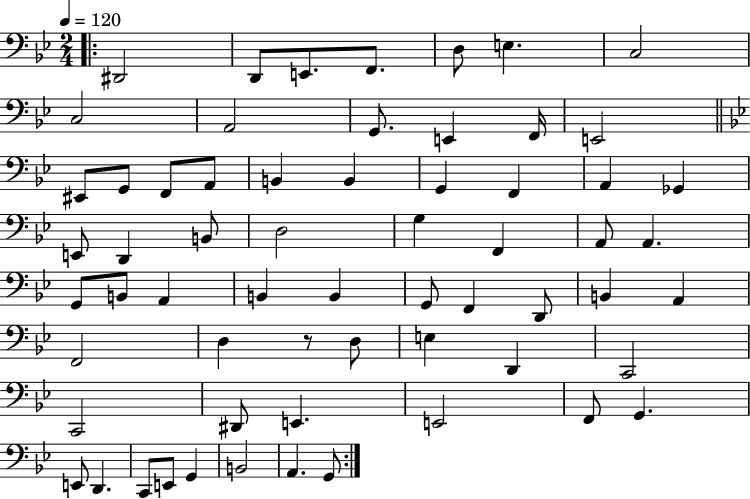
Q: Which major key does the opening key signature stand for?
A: Bb major